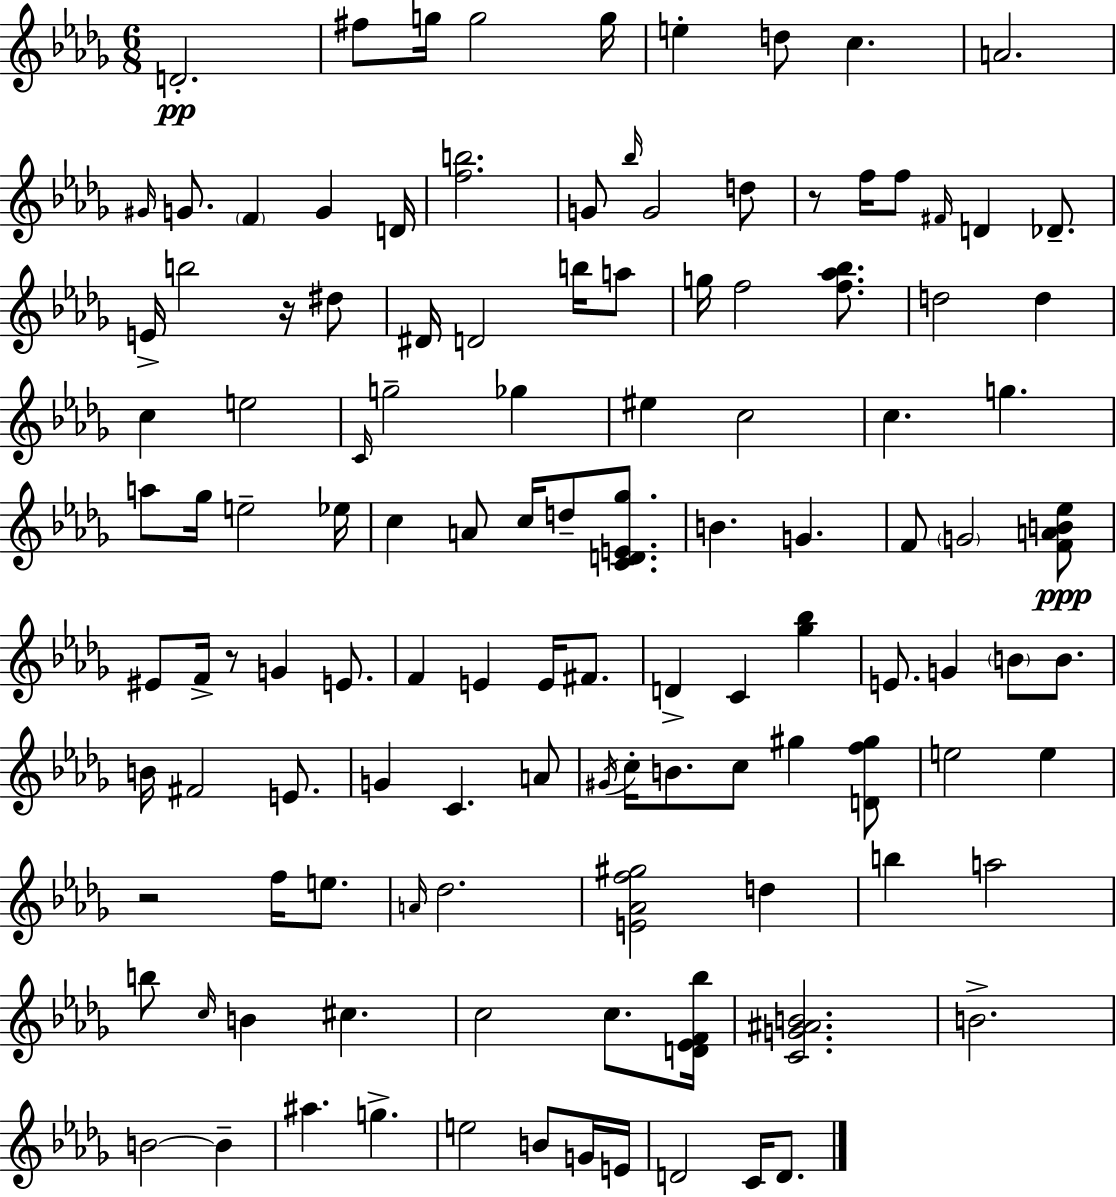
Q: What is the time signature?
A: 6/8